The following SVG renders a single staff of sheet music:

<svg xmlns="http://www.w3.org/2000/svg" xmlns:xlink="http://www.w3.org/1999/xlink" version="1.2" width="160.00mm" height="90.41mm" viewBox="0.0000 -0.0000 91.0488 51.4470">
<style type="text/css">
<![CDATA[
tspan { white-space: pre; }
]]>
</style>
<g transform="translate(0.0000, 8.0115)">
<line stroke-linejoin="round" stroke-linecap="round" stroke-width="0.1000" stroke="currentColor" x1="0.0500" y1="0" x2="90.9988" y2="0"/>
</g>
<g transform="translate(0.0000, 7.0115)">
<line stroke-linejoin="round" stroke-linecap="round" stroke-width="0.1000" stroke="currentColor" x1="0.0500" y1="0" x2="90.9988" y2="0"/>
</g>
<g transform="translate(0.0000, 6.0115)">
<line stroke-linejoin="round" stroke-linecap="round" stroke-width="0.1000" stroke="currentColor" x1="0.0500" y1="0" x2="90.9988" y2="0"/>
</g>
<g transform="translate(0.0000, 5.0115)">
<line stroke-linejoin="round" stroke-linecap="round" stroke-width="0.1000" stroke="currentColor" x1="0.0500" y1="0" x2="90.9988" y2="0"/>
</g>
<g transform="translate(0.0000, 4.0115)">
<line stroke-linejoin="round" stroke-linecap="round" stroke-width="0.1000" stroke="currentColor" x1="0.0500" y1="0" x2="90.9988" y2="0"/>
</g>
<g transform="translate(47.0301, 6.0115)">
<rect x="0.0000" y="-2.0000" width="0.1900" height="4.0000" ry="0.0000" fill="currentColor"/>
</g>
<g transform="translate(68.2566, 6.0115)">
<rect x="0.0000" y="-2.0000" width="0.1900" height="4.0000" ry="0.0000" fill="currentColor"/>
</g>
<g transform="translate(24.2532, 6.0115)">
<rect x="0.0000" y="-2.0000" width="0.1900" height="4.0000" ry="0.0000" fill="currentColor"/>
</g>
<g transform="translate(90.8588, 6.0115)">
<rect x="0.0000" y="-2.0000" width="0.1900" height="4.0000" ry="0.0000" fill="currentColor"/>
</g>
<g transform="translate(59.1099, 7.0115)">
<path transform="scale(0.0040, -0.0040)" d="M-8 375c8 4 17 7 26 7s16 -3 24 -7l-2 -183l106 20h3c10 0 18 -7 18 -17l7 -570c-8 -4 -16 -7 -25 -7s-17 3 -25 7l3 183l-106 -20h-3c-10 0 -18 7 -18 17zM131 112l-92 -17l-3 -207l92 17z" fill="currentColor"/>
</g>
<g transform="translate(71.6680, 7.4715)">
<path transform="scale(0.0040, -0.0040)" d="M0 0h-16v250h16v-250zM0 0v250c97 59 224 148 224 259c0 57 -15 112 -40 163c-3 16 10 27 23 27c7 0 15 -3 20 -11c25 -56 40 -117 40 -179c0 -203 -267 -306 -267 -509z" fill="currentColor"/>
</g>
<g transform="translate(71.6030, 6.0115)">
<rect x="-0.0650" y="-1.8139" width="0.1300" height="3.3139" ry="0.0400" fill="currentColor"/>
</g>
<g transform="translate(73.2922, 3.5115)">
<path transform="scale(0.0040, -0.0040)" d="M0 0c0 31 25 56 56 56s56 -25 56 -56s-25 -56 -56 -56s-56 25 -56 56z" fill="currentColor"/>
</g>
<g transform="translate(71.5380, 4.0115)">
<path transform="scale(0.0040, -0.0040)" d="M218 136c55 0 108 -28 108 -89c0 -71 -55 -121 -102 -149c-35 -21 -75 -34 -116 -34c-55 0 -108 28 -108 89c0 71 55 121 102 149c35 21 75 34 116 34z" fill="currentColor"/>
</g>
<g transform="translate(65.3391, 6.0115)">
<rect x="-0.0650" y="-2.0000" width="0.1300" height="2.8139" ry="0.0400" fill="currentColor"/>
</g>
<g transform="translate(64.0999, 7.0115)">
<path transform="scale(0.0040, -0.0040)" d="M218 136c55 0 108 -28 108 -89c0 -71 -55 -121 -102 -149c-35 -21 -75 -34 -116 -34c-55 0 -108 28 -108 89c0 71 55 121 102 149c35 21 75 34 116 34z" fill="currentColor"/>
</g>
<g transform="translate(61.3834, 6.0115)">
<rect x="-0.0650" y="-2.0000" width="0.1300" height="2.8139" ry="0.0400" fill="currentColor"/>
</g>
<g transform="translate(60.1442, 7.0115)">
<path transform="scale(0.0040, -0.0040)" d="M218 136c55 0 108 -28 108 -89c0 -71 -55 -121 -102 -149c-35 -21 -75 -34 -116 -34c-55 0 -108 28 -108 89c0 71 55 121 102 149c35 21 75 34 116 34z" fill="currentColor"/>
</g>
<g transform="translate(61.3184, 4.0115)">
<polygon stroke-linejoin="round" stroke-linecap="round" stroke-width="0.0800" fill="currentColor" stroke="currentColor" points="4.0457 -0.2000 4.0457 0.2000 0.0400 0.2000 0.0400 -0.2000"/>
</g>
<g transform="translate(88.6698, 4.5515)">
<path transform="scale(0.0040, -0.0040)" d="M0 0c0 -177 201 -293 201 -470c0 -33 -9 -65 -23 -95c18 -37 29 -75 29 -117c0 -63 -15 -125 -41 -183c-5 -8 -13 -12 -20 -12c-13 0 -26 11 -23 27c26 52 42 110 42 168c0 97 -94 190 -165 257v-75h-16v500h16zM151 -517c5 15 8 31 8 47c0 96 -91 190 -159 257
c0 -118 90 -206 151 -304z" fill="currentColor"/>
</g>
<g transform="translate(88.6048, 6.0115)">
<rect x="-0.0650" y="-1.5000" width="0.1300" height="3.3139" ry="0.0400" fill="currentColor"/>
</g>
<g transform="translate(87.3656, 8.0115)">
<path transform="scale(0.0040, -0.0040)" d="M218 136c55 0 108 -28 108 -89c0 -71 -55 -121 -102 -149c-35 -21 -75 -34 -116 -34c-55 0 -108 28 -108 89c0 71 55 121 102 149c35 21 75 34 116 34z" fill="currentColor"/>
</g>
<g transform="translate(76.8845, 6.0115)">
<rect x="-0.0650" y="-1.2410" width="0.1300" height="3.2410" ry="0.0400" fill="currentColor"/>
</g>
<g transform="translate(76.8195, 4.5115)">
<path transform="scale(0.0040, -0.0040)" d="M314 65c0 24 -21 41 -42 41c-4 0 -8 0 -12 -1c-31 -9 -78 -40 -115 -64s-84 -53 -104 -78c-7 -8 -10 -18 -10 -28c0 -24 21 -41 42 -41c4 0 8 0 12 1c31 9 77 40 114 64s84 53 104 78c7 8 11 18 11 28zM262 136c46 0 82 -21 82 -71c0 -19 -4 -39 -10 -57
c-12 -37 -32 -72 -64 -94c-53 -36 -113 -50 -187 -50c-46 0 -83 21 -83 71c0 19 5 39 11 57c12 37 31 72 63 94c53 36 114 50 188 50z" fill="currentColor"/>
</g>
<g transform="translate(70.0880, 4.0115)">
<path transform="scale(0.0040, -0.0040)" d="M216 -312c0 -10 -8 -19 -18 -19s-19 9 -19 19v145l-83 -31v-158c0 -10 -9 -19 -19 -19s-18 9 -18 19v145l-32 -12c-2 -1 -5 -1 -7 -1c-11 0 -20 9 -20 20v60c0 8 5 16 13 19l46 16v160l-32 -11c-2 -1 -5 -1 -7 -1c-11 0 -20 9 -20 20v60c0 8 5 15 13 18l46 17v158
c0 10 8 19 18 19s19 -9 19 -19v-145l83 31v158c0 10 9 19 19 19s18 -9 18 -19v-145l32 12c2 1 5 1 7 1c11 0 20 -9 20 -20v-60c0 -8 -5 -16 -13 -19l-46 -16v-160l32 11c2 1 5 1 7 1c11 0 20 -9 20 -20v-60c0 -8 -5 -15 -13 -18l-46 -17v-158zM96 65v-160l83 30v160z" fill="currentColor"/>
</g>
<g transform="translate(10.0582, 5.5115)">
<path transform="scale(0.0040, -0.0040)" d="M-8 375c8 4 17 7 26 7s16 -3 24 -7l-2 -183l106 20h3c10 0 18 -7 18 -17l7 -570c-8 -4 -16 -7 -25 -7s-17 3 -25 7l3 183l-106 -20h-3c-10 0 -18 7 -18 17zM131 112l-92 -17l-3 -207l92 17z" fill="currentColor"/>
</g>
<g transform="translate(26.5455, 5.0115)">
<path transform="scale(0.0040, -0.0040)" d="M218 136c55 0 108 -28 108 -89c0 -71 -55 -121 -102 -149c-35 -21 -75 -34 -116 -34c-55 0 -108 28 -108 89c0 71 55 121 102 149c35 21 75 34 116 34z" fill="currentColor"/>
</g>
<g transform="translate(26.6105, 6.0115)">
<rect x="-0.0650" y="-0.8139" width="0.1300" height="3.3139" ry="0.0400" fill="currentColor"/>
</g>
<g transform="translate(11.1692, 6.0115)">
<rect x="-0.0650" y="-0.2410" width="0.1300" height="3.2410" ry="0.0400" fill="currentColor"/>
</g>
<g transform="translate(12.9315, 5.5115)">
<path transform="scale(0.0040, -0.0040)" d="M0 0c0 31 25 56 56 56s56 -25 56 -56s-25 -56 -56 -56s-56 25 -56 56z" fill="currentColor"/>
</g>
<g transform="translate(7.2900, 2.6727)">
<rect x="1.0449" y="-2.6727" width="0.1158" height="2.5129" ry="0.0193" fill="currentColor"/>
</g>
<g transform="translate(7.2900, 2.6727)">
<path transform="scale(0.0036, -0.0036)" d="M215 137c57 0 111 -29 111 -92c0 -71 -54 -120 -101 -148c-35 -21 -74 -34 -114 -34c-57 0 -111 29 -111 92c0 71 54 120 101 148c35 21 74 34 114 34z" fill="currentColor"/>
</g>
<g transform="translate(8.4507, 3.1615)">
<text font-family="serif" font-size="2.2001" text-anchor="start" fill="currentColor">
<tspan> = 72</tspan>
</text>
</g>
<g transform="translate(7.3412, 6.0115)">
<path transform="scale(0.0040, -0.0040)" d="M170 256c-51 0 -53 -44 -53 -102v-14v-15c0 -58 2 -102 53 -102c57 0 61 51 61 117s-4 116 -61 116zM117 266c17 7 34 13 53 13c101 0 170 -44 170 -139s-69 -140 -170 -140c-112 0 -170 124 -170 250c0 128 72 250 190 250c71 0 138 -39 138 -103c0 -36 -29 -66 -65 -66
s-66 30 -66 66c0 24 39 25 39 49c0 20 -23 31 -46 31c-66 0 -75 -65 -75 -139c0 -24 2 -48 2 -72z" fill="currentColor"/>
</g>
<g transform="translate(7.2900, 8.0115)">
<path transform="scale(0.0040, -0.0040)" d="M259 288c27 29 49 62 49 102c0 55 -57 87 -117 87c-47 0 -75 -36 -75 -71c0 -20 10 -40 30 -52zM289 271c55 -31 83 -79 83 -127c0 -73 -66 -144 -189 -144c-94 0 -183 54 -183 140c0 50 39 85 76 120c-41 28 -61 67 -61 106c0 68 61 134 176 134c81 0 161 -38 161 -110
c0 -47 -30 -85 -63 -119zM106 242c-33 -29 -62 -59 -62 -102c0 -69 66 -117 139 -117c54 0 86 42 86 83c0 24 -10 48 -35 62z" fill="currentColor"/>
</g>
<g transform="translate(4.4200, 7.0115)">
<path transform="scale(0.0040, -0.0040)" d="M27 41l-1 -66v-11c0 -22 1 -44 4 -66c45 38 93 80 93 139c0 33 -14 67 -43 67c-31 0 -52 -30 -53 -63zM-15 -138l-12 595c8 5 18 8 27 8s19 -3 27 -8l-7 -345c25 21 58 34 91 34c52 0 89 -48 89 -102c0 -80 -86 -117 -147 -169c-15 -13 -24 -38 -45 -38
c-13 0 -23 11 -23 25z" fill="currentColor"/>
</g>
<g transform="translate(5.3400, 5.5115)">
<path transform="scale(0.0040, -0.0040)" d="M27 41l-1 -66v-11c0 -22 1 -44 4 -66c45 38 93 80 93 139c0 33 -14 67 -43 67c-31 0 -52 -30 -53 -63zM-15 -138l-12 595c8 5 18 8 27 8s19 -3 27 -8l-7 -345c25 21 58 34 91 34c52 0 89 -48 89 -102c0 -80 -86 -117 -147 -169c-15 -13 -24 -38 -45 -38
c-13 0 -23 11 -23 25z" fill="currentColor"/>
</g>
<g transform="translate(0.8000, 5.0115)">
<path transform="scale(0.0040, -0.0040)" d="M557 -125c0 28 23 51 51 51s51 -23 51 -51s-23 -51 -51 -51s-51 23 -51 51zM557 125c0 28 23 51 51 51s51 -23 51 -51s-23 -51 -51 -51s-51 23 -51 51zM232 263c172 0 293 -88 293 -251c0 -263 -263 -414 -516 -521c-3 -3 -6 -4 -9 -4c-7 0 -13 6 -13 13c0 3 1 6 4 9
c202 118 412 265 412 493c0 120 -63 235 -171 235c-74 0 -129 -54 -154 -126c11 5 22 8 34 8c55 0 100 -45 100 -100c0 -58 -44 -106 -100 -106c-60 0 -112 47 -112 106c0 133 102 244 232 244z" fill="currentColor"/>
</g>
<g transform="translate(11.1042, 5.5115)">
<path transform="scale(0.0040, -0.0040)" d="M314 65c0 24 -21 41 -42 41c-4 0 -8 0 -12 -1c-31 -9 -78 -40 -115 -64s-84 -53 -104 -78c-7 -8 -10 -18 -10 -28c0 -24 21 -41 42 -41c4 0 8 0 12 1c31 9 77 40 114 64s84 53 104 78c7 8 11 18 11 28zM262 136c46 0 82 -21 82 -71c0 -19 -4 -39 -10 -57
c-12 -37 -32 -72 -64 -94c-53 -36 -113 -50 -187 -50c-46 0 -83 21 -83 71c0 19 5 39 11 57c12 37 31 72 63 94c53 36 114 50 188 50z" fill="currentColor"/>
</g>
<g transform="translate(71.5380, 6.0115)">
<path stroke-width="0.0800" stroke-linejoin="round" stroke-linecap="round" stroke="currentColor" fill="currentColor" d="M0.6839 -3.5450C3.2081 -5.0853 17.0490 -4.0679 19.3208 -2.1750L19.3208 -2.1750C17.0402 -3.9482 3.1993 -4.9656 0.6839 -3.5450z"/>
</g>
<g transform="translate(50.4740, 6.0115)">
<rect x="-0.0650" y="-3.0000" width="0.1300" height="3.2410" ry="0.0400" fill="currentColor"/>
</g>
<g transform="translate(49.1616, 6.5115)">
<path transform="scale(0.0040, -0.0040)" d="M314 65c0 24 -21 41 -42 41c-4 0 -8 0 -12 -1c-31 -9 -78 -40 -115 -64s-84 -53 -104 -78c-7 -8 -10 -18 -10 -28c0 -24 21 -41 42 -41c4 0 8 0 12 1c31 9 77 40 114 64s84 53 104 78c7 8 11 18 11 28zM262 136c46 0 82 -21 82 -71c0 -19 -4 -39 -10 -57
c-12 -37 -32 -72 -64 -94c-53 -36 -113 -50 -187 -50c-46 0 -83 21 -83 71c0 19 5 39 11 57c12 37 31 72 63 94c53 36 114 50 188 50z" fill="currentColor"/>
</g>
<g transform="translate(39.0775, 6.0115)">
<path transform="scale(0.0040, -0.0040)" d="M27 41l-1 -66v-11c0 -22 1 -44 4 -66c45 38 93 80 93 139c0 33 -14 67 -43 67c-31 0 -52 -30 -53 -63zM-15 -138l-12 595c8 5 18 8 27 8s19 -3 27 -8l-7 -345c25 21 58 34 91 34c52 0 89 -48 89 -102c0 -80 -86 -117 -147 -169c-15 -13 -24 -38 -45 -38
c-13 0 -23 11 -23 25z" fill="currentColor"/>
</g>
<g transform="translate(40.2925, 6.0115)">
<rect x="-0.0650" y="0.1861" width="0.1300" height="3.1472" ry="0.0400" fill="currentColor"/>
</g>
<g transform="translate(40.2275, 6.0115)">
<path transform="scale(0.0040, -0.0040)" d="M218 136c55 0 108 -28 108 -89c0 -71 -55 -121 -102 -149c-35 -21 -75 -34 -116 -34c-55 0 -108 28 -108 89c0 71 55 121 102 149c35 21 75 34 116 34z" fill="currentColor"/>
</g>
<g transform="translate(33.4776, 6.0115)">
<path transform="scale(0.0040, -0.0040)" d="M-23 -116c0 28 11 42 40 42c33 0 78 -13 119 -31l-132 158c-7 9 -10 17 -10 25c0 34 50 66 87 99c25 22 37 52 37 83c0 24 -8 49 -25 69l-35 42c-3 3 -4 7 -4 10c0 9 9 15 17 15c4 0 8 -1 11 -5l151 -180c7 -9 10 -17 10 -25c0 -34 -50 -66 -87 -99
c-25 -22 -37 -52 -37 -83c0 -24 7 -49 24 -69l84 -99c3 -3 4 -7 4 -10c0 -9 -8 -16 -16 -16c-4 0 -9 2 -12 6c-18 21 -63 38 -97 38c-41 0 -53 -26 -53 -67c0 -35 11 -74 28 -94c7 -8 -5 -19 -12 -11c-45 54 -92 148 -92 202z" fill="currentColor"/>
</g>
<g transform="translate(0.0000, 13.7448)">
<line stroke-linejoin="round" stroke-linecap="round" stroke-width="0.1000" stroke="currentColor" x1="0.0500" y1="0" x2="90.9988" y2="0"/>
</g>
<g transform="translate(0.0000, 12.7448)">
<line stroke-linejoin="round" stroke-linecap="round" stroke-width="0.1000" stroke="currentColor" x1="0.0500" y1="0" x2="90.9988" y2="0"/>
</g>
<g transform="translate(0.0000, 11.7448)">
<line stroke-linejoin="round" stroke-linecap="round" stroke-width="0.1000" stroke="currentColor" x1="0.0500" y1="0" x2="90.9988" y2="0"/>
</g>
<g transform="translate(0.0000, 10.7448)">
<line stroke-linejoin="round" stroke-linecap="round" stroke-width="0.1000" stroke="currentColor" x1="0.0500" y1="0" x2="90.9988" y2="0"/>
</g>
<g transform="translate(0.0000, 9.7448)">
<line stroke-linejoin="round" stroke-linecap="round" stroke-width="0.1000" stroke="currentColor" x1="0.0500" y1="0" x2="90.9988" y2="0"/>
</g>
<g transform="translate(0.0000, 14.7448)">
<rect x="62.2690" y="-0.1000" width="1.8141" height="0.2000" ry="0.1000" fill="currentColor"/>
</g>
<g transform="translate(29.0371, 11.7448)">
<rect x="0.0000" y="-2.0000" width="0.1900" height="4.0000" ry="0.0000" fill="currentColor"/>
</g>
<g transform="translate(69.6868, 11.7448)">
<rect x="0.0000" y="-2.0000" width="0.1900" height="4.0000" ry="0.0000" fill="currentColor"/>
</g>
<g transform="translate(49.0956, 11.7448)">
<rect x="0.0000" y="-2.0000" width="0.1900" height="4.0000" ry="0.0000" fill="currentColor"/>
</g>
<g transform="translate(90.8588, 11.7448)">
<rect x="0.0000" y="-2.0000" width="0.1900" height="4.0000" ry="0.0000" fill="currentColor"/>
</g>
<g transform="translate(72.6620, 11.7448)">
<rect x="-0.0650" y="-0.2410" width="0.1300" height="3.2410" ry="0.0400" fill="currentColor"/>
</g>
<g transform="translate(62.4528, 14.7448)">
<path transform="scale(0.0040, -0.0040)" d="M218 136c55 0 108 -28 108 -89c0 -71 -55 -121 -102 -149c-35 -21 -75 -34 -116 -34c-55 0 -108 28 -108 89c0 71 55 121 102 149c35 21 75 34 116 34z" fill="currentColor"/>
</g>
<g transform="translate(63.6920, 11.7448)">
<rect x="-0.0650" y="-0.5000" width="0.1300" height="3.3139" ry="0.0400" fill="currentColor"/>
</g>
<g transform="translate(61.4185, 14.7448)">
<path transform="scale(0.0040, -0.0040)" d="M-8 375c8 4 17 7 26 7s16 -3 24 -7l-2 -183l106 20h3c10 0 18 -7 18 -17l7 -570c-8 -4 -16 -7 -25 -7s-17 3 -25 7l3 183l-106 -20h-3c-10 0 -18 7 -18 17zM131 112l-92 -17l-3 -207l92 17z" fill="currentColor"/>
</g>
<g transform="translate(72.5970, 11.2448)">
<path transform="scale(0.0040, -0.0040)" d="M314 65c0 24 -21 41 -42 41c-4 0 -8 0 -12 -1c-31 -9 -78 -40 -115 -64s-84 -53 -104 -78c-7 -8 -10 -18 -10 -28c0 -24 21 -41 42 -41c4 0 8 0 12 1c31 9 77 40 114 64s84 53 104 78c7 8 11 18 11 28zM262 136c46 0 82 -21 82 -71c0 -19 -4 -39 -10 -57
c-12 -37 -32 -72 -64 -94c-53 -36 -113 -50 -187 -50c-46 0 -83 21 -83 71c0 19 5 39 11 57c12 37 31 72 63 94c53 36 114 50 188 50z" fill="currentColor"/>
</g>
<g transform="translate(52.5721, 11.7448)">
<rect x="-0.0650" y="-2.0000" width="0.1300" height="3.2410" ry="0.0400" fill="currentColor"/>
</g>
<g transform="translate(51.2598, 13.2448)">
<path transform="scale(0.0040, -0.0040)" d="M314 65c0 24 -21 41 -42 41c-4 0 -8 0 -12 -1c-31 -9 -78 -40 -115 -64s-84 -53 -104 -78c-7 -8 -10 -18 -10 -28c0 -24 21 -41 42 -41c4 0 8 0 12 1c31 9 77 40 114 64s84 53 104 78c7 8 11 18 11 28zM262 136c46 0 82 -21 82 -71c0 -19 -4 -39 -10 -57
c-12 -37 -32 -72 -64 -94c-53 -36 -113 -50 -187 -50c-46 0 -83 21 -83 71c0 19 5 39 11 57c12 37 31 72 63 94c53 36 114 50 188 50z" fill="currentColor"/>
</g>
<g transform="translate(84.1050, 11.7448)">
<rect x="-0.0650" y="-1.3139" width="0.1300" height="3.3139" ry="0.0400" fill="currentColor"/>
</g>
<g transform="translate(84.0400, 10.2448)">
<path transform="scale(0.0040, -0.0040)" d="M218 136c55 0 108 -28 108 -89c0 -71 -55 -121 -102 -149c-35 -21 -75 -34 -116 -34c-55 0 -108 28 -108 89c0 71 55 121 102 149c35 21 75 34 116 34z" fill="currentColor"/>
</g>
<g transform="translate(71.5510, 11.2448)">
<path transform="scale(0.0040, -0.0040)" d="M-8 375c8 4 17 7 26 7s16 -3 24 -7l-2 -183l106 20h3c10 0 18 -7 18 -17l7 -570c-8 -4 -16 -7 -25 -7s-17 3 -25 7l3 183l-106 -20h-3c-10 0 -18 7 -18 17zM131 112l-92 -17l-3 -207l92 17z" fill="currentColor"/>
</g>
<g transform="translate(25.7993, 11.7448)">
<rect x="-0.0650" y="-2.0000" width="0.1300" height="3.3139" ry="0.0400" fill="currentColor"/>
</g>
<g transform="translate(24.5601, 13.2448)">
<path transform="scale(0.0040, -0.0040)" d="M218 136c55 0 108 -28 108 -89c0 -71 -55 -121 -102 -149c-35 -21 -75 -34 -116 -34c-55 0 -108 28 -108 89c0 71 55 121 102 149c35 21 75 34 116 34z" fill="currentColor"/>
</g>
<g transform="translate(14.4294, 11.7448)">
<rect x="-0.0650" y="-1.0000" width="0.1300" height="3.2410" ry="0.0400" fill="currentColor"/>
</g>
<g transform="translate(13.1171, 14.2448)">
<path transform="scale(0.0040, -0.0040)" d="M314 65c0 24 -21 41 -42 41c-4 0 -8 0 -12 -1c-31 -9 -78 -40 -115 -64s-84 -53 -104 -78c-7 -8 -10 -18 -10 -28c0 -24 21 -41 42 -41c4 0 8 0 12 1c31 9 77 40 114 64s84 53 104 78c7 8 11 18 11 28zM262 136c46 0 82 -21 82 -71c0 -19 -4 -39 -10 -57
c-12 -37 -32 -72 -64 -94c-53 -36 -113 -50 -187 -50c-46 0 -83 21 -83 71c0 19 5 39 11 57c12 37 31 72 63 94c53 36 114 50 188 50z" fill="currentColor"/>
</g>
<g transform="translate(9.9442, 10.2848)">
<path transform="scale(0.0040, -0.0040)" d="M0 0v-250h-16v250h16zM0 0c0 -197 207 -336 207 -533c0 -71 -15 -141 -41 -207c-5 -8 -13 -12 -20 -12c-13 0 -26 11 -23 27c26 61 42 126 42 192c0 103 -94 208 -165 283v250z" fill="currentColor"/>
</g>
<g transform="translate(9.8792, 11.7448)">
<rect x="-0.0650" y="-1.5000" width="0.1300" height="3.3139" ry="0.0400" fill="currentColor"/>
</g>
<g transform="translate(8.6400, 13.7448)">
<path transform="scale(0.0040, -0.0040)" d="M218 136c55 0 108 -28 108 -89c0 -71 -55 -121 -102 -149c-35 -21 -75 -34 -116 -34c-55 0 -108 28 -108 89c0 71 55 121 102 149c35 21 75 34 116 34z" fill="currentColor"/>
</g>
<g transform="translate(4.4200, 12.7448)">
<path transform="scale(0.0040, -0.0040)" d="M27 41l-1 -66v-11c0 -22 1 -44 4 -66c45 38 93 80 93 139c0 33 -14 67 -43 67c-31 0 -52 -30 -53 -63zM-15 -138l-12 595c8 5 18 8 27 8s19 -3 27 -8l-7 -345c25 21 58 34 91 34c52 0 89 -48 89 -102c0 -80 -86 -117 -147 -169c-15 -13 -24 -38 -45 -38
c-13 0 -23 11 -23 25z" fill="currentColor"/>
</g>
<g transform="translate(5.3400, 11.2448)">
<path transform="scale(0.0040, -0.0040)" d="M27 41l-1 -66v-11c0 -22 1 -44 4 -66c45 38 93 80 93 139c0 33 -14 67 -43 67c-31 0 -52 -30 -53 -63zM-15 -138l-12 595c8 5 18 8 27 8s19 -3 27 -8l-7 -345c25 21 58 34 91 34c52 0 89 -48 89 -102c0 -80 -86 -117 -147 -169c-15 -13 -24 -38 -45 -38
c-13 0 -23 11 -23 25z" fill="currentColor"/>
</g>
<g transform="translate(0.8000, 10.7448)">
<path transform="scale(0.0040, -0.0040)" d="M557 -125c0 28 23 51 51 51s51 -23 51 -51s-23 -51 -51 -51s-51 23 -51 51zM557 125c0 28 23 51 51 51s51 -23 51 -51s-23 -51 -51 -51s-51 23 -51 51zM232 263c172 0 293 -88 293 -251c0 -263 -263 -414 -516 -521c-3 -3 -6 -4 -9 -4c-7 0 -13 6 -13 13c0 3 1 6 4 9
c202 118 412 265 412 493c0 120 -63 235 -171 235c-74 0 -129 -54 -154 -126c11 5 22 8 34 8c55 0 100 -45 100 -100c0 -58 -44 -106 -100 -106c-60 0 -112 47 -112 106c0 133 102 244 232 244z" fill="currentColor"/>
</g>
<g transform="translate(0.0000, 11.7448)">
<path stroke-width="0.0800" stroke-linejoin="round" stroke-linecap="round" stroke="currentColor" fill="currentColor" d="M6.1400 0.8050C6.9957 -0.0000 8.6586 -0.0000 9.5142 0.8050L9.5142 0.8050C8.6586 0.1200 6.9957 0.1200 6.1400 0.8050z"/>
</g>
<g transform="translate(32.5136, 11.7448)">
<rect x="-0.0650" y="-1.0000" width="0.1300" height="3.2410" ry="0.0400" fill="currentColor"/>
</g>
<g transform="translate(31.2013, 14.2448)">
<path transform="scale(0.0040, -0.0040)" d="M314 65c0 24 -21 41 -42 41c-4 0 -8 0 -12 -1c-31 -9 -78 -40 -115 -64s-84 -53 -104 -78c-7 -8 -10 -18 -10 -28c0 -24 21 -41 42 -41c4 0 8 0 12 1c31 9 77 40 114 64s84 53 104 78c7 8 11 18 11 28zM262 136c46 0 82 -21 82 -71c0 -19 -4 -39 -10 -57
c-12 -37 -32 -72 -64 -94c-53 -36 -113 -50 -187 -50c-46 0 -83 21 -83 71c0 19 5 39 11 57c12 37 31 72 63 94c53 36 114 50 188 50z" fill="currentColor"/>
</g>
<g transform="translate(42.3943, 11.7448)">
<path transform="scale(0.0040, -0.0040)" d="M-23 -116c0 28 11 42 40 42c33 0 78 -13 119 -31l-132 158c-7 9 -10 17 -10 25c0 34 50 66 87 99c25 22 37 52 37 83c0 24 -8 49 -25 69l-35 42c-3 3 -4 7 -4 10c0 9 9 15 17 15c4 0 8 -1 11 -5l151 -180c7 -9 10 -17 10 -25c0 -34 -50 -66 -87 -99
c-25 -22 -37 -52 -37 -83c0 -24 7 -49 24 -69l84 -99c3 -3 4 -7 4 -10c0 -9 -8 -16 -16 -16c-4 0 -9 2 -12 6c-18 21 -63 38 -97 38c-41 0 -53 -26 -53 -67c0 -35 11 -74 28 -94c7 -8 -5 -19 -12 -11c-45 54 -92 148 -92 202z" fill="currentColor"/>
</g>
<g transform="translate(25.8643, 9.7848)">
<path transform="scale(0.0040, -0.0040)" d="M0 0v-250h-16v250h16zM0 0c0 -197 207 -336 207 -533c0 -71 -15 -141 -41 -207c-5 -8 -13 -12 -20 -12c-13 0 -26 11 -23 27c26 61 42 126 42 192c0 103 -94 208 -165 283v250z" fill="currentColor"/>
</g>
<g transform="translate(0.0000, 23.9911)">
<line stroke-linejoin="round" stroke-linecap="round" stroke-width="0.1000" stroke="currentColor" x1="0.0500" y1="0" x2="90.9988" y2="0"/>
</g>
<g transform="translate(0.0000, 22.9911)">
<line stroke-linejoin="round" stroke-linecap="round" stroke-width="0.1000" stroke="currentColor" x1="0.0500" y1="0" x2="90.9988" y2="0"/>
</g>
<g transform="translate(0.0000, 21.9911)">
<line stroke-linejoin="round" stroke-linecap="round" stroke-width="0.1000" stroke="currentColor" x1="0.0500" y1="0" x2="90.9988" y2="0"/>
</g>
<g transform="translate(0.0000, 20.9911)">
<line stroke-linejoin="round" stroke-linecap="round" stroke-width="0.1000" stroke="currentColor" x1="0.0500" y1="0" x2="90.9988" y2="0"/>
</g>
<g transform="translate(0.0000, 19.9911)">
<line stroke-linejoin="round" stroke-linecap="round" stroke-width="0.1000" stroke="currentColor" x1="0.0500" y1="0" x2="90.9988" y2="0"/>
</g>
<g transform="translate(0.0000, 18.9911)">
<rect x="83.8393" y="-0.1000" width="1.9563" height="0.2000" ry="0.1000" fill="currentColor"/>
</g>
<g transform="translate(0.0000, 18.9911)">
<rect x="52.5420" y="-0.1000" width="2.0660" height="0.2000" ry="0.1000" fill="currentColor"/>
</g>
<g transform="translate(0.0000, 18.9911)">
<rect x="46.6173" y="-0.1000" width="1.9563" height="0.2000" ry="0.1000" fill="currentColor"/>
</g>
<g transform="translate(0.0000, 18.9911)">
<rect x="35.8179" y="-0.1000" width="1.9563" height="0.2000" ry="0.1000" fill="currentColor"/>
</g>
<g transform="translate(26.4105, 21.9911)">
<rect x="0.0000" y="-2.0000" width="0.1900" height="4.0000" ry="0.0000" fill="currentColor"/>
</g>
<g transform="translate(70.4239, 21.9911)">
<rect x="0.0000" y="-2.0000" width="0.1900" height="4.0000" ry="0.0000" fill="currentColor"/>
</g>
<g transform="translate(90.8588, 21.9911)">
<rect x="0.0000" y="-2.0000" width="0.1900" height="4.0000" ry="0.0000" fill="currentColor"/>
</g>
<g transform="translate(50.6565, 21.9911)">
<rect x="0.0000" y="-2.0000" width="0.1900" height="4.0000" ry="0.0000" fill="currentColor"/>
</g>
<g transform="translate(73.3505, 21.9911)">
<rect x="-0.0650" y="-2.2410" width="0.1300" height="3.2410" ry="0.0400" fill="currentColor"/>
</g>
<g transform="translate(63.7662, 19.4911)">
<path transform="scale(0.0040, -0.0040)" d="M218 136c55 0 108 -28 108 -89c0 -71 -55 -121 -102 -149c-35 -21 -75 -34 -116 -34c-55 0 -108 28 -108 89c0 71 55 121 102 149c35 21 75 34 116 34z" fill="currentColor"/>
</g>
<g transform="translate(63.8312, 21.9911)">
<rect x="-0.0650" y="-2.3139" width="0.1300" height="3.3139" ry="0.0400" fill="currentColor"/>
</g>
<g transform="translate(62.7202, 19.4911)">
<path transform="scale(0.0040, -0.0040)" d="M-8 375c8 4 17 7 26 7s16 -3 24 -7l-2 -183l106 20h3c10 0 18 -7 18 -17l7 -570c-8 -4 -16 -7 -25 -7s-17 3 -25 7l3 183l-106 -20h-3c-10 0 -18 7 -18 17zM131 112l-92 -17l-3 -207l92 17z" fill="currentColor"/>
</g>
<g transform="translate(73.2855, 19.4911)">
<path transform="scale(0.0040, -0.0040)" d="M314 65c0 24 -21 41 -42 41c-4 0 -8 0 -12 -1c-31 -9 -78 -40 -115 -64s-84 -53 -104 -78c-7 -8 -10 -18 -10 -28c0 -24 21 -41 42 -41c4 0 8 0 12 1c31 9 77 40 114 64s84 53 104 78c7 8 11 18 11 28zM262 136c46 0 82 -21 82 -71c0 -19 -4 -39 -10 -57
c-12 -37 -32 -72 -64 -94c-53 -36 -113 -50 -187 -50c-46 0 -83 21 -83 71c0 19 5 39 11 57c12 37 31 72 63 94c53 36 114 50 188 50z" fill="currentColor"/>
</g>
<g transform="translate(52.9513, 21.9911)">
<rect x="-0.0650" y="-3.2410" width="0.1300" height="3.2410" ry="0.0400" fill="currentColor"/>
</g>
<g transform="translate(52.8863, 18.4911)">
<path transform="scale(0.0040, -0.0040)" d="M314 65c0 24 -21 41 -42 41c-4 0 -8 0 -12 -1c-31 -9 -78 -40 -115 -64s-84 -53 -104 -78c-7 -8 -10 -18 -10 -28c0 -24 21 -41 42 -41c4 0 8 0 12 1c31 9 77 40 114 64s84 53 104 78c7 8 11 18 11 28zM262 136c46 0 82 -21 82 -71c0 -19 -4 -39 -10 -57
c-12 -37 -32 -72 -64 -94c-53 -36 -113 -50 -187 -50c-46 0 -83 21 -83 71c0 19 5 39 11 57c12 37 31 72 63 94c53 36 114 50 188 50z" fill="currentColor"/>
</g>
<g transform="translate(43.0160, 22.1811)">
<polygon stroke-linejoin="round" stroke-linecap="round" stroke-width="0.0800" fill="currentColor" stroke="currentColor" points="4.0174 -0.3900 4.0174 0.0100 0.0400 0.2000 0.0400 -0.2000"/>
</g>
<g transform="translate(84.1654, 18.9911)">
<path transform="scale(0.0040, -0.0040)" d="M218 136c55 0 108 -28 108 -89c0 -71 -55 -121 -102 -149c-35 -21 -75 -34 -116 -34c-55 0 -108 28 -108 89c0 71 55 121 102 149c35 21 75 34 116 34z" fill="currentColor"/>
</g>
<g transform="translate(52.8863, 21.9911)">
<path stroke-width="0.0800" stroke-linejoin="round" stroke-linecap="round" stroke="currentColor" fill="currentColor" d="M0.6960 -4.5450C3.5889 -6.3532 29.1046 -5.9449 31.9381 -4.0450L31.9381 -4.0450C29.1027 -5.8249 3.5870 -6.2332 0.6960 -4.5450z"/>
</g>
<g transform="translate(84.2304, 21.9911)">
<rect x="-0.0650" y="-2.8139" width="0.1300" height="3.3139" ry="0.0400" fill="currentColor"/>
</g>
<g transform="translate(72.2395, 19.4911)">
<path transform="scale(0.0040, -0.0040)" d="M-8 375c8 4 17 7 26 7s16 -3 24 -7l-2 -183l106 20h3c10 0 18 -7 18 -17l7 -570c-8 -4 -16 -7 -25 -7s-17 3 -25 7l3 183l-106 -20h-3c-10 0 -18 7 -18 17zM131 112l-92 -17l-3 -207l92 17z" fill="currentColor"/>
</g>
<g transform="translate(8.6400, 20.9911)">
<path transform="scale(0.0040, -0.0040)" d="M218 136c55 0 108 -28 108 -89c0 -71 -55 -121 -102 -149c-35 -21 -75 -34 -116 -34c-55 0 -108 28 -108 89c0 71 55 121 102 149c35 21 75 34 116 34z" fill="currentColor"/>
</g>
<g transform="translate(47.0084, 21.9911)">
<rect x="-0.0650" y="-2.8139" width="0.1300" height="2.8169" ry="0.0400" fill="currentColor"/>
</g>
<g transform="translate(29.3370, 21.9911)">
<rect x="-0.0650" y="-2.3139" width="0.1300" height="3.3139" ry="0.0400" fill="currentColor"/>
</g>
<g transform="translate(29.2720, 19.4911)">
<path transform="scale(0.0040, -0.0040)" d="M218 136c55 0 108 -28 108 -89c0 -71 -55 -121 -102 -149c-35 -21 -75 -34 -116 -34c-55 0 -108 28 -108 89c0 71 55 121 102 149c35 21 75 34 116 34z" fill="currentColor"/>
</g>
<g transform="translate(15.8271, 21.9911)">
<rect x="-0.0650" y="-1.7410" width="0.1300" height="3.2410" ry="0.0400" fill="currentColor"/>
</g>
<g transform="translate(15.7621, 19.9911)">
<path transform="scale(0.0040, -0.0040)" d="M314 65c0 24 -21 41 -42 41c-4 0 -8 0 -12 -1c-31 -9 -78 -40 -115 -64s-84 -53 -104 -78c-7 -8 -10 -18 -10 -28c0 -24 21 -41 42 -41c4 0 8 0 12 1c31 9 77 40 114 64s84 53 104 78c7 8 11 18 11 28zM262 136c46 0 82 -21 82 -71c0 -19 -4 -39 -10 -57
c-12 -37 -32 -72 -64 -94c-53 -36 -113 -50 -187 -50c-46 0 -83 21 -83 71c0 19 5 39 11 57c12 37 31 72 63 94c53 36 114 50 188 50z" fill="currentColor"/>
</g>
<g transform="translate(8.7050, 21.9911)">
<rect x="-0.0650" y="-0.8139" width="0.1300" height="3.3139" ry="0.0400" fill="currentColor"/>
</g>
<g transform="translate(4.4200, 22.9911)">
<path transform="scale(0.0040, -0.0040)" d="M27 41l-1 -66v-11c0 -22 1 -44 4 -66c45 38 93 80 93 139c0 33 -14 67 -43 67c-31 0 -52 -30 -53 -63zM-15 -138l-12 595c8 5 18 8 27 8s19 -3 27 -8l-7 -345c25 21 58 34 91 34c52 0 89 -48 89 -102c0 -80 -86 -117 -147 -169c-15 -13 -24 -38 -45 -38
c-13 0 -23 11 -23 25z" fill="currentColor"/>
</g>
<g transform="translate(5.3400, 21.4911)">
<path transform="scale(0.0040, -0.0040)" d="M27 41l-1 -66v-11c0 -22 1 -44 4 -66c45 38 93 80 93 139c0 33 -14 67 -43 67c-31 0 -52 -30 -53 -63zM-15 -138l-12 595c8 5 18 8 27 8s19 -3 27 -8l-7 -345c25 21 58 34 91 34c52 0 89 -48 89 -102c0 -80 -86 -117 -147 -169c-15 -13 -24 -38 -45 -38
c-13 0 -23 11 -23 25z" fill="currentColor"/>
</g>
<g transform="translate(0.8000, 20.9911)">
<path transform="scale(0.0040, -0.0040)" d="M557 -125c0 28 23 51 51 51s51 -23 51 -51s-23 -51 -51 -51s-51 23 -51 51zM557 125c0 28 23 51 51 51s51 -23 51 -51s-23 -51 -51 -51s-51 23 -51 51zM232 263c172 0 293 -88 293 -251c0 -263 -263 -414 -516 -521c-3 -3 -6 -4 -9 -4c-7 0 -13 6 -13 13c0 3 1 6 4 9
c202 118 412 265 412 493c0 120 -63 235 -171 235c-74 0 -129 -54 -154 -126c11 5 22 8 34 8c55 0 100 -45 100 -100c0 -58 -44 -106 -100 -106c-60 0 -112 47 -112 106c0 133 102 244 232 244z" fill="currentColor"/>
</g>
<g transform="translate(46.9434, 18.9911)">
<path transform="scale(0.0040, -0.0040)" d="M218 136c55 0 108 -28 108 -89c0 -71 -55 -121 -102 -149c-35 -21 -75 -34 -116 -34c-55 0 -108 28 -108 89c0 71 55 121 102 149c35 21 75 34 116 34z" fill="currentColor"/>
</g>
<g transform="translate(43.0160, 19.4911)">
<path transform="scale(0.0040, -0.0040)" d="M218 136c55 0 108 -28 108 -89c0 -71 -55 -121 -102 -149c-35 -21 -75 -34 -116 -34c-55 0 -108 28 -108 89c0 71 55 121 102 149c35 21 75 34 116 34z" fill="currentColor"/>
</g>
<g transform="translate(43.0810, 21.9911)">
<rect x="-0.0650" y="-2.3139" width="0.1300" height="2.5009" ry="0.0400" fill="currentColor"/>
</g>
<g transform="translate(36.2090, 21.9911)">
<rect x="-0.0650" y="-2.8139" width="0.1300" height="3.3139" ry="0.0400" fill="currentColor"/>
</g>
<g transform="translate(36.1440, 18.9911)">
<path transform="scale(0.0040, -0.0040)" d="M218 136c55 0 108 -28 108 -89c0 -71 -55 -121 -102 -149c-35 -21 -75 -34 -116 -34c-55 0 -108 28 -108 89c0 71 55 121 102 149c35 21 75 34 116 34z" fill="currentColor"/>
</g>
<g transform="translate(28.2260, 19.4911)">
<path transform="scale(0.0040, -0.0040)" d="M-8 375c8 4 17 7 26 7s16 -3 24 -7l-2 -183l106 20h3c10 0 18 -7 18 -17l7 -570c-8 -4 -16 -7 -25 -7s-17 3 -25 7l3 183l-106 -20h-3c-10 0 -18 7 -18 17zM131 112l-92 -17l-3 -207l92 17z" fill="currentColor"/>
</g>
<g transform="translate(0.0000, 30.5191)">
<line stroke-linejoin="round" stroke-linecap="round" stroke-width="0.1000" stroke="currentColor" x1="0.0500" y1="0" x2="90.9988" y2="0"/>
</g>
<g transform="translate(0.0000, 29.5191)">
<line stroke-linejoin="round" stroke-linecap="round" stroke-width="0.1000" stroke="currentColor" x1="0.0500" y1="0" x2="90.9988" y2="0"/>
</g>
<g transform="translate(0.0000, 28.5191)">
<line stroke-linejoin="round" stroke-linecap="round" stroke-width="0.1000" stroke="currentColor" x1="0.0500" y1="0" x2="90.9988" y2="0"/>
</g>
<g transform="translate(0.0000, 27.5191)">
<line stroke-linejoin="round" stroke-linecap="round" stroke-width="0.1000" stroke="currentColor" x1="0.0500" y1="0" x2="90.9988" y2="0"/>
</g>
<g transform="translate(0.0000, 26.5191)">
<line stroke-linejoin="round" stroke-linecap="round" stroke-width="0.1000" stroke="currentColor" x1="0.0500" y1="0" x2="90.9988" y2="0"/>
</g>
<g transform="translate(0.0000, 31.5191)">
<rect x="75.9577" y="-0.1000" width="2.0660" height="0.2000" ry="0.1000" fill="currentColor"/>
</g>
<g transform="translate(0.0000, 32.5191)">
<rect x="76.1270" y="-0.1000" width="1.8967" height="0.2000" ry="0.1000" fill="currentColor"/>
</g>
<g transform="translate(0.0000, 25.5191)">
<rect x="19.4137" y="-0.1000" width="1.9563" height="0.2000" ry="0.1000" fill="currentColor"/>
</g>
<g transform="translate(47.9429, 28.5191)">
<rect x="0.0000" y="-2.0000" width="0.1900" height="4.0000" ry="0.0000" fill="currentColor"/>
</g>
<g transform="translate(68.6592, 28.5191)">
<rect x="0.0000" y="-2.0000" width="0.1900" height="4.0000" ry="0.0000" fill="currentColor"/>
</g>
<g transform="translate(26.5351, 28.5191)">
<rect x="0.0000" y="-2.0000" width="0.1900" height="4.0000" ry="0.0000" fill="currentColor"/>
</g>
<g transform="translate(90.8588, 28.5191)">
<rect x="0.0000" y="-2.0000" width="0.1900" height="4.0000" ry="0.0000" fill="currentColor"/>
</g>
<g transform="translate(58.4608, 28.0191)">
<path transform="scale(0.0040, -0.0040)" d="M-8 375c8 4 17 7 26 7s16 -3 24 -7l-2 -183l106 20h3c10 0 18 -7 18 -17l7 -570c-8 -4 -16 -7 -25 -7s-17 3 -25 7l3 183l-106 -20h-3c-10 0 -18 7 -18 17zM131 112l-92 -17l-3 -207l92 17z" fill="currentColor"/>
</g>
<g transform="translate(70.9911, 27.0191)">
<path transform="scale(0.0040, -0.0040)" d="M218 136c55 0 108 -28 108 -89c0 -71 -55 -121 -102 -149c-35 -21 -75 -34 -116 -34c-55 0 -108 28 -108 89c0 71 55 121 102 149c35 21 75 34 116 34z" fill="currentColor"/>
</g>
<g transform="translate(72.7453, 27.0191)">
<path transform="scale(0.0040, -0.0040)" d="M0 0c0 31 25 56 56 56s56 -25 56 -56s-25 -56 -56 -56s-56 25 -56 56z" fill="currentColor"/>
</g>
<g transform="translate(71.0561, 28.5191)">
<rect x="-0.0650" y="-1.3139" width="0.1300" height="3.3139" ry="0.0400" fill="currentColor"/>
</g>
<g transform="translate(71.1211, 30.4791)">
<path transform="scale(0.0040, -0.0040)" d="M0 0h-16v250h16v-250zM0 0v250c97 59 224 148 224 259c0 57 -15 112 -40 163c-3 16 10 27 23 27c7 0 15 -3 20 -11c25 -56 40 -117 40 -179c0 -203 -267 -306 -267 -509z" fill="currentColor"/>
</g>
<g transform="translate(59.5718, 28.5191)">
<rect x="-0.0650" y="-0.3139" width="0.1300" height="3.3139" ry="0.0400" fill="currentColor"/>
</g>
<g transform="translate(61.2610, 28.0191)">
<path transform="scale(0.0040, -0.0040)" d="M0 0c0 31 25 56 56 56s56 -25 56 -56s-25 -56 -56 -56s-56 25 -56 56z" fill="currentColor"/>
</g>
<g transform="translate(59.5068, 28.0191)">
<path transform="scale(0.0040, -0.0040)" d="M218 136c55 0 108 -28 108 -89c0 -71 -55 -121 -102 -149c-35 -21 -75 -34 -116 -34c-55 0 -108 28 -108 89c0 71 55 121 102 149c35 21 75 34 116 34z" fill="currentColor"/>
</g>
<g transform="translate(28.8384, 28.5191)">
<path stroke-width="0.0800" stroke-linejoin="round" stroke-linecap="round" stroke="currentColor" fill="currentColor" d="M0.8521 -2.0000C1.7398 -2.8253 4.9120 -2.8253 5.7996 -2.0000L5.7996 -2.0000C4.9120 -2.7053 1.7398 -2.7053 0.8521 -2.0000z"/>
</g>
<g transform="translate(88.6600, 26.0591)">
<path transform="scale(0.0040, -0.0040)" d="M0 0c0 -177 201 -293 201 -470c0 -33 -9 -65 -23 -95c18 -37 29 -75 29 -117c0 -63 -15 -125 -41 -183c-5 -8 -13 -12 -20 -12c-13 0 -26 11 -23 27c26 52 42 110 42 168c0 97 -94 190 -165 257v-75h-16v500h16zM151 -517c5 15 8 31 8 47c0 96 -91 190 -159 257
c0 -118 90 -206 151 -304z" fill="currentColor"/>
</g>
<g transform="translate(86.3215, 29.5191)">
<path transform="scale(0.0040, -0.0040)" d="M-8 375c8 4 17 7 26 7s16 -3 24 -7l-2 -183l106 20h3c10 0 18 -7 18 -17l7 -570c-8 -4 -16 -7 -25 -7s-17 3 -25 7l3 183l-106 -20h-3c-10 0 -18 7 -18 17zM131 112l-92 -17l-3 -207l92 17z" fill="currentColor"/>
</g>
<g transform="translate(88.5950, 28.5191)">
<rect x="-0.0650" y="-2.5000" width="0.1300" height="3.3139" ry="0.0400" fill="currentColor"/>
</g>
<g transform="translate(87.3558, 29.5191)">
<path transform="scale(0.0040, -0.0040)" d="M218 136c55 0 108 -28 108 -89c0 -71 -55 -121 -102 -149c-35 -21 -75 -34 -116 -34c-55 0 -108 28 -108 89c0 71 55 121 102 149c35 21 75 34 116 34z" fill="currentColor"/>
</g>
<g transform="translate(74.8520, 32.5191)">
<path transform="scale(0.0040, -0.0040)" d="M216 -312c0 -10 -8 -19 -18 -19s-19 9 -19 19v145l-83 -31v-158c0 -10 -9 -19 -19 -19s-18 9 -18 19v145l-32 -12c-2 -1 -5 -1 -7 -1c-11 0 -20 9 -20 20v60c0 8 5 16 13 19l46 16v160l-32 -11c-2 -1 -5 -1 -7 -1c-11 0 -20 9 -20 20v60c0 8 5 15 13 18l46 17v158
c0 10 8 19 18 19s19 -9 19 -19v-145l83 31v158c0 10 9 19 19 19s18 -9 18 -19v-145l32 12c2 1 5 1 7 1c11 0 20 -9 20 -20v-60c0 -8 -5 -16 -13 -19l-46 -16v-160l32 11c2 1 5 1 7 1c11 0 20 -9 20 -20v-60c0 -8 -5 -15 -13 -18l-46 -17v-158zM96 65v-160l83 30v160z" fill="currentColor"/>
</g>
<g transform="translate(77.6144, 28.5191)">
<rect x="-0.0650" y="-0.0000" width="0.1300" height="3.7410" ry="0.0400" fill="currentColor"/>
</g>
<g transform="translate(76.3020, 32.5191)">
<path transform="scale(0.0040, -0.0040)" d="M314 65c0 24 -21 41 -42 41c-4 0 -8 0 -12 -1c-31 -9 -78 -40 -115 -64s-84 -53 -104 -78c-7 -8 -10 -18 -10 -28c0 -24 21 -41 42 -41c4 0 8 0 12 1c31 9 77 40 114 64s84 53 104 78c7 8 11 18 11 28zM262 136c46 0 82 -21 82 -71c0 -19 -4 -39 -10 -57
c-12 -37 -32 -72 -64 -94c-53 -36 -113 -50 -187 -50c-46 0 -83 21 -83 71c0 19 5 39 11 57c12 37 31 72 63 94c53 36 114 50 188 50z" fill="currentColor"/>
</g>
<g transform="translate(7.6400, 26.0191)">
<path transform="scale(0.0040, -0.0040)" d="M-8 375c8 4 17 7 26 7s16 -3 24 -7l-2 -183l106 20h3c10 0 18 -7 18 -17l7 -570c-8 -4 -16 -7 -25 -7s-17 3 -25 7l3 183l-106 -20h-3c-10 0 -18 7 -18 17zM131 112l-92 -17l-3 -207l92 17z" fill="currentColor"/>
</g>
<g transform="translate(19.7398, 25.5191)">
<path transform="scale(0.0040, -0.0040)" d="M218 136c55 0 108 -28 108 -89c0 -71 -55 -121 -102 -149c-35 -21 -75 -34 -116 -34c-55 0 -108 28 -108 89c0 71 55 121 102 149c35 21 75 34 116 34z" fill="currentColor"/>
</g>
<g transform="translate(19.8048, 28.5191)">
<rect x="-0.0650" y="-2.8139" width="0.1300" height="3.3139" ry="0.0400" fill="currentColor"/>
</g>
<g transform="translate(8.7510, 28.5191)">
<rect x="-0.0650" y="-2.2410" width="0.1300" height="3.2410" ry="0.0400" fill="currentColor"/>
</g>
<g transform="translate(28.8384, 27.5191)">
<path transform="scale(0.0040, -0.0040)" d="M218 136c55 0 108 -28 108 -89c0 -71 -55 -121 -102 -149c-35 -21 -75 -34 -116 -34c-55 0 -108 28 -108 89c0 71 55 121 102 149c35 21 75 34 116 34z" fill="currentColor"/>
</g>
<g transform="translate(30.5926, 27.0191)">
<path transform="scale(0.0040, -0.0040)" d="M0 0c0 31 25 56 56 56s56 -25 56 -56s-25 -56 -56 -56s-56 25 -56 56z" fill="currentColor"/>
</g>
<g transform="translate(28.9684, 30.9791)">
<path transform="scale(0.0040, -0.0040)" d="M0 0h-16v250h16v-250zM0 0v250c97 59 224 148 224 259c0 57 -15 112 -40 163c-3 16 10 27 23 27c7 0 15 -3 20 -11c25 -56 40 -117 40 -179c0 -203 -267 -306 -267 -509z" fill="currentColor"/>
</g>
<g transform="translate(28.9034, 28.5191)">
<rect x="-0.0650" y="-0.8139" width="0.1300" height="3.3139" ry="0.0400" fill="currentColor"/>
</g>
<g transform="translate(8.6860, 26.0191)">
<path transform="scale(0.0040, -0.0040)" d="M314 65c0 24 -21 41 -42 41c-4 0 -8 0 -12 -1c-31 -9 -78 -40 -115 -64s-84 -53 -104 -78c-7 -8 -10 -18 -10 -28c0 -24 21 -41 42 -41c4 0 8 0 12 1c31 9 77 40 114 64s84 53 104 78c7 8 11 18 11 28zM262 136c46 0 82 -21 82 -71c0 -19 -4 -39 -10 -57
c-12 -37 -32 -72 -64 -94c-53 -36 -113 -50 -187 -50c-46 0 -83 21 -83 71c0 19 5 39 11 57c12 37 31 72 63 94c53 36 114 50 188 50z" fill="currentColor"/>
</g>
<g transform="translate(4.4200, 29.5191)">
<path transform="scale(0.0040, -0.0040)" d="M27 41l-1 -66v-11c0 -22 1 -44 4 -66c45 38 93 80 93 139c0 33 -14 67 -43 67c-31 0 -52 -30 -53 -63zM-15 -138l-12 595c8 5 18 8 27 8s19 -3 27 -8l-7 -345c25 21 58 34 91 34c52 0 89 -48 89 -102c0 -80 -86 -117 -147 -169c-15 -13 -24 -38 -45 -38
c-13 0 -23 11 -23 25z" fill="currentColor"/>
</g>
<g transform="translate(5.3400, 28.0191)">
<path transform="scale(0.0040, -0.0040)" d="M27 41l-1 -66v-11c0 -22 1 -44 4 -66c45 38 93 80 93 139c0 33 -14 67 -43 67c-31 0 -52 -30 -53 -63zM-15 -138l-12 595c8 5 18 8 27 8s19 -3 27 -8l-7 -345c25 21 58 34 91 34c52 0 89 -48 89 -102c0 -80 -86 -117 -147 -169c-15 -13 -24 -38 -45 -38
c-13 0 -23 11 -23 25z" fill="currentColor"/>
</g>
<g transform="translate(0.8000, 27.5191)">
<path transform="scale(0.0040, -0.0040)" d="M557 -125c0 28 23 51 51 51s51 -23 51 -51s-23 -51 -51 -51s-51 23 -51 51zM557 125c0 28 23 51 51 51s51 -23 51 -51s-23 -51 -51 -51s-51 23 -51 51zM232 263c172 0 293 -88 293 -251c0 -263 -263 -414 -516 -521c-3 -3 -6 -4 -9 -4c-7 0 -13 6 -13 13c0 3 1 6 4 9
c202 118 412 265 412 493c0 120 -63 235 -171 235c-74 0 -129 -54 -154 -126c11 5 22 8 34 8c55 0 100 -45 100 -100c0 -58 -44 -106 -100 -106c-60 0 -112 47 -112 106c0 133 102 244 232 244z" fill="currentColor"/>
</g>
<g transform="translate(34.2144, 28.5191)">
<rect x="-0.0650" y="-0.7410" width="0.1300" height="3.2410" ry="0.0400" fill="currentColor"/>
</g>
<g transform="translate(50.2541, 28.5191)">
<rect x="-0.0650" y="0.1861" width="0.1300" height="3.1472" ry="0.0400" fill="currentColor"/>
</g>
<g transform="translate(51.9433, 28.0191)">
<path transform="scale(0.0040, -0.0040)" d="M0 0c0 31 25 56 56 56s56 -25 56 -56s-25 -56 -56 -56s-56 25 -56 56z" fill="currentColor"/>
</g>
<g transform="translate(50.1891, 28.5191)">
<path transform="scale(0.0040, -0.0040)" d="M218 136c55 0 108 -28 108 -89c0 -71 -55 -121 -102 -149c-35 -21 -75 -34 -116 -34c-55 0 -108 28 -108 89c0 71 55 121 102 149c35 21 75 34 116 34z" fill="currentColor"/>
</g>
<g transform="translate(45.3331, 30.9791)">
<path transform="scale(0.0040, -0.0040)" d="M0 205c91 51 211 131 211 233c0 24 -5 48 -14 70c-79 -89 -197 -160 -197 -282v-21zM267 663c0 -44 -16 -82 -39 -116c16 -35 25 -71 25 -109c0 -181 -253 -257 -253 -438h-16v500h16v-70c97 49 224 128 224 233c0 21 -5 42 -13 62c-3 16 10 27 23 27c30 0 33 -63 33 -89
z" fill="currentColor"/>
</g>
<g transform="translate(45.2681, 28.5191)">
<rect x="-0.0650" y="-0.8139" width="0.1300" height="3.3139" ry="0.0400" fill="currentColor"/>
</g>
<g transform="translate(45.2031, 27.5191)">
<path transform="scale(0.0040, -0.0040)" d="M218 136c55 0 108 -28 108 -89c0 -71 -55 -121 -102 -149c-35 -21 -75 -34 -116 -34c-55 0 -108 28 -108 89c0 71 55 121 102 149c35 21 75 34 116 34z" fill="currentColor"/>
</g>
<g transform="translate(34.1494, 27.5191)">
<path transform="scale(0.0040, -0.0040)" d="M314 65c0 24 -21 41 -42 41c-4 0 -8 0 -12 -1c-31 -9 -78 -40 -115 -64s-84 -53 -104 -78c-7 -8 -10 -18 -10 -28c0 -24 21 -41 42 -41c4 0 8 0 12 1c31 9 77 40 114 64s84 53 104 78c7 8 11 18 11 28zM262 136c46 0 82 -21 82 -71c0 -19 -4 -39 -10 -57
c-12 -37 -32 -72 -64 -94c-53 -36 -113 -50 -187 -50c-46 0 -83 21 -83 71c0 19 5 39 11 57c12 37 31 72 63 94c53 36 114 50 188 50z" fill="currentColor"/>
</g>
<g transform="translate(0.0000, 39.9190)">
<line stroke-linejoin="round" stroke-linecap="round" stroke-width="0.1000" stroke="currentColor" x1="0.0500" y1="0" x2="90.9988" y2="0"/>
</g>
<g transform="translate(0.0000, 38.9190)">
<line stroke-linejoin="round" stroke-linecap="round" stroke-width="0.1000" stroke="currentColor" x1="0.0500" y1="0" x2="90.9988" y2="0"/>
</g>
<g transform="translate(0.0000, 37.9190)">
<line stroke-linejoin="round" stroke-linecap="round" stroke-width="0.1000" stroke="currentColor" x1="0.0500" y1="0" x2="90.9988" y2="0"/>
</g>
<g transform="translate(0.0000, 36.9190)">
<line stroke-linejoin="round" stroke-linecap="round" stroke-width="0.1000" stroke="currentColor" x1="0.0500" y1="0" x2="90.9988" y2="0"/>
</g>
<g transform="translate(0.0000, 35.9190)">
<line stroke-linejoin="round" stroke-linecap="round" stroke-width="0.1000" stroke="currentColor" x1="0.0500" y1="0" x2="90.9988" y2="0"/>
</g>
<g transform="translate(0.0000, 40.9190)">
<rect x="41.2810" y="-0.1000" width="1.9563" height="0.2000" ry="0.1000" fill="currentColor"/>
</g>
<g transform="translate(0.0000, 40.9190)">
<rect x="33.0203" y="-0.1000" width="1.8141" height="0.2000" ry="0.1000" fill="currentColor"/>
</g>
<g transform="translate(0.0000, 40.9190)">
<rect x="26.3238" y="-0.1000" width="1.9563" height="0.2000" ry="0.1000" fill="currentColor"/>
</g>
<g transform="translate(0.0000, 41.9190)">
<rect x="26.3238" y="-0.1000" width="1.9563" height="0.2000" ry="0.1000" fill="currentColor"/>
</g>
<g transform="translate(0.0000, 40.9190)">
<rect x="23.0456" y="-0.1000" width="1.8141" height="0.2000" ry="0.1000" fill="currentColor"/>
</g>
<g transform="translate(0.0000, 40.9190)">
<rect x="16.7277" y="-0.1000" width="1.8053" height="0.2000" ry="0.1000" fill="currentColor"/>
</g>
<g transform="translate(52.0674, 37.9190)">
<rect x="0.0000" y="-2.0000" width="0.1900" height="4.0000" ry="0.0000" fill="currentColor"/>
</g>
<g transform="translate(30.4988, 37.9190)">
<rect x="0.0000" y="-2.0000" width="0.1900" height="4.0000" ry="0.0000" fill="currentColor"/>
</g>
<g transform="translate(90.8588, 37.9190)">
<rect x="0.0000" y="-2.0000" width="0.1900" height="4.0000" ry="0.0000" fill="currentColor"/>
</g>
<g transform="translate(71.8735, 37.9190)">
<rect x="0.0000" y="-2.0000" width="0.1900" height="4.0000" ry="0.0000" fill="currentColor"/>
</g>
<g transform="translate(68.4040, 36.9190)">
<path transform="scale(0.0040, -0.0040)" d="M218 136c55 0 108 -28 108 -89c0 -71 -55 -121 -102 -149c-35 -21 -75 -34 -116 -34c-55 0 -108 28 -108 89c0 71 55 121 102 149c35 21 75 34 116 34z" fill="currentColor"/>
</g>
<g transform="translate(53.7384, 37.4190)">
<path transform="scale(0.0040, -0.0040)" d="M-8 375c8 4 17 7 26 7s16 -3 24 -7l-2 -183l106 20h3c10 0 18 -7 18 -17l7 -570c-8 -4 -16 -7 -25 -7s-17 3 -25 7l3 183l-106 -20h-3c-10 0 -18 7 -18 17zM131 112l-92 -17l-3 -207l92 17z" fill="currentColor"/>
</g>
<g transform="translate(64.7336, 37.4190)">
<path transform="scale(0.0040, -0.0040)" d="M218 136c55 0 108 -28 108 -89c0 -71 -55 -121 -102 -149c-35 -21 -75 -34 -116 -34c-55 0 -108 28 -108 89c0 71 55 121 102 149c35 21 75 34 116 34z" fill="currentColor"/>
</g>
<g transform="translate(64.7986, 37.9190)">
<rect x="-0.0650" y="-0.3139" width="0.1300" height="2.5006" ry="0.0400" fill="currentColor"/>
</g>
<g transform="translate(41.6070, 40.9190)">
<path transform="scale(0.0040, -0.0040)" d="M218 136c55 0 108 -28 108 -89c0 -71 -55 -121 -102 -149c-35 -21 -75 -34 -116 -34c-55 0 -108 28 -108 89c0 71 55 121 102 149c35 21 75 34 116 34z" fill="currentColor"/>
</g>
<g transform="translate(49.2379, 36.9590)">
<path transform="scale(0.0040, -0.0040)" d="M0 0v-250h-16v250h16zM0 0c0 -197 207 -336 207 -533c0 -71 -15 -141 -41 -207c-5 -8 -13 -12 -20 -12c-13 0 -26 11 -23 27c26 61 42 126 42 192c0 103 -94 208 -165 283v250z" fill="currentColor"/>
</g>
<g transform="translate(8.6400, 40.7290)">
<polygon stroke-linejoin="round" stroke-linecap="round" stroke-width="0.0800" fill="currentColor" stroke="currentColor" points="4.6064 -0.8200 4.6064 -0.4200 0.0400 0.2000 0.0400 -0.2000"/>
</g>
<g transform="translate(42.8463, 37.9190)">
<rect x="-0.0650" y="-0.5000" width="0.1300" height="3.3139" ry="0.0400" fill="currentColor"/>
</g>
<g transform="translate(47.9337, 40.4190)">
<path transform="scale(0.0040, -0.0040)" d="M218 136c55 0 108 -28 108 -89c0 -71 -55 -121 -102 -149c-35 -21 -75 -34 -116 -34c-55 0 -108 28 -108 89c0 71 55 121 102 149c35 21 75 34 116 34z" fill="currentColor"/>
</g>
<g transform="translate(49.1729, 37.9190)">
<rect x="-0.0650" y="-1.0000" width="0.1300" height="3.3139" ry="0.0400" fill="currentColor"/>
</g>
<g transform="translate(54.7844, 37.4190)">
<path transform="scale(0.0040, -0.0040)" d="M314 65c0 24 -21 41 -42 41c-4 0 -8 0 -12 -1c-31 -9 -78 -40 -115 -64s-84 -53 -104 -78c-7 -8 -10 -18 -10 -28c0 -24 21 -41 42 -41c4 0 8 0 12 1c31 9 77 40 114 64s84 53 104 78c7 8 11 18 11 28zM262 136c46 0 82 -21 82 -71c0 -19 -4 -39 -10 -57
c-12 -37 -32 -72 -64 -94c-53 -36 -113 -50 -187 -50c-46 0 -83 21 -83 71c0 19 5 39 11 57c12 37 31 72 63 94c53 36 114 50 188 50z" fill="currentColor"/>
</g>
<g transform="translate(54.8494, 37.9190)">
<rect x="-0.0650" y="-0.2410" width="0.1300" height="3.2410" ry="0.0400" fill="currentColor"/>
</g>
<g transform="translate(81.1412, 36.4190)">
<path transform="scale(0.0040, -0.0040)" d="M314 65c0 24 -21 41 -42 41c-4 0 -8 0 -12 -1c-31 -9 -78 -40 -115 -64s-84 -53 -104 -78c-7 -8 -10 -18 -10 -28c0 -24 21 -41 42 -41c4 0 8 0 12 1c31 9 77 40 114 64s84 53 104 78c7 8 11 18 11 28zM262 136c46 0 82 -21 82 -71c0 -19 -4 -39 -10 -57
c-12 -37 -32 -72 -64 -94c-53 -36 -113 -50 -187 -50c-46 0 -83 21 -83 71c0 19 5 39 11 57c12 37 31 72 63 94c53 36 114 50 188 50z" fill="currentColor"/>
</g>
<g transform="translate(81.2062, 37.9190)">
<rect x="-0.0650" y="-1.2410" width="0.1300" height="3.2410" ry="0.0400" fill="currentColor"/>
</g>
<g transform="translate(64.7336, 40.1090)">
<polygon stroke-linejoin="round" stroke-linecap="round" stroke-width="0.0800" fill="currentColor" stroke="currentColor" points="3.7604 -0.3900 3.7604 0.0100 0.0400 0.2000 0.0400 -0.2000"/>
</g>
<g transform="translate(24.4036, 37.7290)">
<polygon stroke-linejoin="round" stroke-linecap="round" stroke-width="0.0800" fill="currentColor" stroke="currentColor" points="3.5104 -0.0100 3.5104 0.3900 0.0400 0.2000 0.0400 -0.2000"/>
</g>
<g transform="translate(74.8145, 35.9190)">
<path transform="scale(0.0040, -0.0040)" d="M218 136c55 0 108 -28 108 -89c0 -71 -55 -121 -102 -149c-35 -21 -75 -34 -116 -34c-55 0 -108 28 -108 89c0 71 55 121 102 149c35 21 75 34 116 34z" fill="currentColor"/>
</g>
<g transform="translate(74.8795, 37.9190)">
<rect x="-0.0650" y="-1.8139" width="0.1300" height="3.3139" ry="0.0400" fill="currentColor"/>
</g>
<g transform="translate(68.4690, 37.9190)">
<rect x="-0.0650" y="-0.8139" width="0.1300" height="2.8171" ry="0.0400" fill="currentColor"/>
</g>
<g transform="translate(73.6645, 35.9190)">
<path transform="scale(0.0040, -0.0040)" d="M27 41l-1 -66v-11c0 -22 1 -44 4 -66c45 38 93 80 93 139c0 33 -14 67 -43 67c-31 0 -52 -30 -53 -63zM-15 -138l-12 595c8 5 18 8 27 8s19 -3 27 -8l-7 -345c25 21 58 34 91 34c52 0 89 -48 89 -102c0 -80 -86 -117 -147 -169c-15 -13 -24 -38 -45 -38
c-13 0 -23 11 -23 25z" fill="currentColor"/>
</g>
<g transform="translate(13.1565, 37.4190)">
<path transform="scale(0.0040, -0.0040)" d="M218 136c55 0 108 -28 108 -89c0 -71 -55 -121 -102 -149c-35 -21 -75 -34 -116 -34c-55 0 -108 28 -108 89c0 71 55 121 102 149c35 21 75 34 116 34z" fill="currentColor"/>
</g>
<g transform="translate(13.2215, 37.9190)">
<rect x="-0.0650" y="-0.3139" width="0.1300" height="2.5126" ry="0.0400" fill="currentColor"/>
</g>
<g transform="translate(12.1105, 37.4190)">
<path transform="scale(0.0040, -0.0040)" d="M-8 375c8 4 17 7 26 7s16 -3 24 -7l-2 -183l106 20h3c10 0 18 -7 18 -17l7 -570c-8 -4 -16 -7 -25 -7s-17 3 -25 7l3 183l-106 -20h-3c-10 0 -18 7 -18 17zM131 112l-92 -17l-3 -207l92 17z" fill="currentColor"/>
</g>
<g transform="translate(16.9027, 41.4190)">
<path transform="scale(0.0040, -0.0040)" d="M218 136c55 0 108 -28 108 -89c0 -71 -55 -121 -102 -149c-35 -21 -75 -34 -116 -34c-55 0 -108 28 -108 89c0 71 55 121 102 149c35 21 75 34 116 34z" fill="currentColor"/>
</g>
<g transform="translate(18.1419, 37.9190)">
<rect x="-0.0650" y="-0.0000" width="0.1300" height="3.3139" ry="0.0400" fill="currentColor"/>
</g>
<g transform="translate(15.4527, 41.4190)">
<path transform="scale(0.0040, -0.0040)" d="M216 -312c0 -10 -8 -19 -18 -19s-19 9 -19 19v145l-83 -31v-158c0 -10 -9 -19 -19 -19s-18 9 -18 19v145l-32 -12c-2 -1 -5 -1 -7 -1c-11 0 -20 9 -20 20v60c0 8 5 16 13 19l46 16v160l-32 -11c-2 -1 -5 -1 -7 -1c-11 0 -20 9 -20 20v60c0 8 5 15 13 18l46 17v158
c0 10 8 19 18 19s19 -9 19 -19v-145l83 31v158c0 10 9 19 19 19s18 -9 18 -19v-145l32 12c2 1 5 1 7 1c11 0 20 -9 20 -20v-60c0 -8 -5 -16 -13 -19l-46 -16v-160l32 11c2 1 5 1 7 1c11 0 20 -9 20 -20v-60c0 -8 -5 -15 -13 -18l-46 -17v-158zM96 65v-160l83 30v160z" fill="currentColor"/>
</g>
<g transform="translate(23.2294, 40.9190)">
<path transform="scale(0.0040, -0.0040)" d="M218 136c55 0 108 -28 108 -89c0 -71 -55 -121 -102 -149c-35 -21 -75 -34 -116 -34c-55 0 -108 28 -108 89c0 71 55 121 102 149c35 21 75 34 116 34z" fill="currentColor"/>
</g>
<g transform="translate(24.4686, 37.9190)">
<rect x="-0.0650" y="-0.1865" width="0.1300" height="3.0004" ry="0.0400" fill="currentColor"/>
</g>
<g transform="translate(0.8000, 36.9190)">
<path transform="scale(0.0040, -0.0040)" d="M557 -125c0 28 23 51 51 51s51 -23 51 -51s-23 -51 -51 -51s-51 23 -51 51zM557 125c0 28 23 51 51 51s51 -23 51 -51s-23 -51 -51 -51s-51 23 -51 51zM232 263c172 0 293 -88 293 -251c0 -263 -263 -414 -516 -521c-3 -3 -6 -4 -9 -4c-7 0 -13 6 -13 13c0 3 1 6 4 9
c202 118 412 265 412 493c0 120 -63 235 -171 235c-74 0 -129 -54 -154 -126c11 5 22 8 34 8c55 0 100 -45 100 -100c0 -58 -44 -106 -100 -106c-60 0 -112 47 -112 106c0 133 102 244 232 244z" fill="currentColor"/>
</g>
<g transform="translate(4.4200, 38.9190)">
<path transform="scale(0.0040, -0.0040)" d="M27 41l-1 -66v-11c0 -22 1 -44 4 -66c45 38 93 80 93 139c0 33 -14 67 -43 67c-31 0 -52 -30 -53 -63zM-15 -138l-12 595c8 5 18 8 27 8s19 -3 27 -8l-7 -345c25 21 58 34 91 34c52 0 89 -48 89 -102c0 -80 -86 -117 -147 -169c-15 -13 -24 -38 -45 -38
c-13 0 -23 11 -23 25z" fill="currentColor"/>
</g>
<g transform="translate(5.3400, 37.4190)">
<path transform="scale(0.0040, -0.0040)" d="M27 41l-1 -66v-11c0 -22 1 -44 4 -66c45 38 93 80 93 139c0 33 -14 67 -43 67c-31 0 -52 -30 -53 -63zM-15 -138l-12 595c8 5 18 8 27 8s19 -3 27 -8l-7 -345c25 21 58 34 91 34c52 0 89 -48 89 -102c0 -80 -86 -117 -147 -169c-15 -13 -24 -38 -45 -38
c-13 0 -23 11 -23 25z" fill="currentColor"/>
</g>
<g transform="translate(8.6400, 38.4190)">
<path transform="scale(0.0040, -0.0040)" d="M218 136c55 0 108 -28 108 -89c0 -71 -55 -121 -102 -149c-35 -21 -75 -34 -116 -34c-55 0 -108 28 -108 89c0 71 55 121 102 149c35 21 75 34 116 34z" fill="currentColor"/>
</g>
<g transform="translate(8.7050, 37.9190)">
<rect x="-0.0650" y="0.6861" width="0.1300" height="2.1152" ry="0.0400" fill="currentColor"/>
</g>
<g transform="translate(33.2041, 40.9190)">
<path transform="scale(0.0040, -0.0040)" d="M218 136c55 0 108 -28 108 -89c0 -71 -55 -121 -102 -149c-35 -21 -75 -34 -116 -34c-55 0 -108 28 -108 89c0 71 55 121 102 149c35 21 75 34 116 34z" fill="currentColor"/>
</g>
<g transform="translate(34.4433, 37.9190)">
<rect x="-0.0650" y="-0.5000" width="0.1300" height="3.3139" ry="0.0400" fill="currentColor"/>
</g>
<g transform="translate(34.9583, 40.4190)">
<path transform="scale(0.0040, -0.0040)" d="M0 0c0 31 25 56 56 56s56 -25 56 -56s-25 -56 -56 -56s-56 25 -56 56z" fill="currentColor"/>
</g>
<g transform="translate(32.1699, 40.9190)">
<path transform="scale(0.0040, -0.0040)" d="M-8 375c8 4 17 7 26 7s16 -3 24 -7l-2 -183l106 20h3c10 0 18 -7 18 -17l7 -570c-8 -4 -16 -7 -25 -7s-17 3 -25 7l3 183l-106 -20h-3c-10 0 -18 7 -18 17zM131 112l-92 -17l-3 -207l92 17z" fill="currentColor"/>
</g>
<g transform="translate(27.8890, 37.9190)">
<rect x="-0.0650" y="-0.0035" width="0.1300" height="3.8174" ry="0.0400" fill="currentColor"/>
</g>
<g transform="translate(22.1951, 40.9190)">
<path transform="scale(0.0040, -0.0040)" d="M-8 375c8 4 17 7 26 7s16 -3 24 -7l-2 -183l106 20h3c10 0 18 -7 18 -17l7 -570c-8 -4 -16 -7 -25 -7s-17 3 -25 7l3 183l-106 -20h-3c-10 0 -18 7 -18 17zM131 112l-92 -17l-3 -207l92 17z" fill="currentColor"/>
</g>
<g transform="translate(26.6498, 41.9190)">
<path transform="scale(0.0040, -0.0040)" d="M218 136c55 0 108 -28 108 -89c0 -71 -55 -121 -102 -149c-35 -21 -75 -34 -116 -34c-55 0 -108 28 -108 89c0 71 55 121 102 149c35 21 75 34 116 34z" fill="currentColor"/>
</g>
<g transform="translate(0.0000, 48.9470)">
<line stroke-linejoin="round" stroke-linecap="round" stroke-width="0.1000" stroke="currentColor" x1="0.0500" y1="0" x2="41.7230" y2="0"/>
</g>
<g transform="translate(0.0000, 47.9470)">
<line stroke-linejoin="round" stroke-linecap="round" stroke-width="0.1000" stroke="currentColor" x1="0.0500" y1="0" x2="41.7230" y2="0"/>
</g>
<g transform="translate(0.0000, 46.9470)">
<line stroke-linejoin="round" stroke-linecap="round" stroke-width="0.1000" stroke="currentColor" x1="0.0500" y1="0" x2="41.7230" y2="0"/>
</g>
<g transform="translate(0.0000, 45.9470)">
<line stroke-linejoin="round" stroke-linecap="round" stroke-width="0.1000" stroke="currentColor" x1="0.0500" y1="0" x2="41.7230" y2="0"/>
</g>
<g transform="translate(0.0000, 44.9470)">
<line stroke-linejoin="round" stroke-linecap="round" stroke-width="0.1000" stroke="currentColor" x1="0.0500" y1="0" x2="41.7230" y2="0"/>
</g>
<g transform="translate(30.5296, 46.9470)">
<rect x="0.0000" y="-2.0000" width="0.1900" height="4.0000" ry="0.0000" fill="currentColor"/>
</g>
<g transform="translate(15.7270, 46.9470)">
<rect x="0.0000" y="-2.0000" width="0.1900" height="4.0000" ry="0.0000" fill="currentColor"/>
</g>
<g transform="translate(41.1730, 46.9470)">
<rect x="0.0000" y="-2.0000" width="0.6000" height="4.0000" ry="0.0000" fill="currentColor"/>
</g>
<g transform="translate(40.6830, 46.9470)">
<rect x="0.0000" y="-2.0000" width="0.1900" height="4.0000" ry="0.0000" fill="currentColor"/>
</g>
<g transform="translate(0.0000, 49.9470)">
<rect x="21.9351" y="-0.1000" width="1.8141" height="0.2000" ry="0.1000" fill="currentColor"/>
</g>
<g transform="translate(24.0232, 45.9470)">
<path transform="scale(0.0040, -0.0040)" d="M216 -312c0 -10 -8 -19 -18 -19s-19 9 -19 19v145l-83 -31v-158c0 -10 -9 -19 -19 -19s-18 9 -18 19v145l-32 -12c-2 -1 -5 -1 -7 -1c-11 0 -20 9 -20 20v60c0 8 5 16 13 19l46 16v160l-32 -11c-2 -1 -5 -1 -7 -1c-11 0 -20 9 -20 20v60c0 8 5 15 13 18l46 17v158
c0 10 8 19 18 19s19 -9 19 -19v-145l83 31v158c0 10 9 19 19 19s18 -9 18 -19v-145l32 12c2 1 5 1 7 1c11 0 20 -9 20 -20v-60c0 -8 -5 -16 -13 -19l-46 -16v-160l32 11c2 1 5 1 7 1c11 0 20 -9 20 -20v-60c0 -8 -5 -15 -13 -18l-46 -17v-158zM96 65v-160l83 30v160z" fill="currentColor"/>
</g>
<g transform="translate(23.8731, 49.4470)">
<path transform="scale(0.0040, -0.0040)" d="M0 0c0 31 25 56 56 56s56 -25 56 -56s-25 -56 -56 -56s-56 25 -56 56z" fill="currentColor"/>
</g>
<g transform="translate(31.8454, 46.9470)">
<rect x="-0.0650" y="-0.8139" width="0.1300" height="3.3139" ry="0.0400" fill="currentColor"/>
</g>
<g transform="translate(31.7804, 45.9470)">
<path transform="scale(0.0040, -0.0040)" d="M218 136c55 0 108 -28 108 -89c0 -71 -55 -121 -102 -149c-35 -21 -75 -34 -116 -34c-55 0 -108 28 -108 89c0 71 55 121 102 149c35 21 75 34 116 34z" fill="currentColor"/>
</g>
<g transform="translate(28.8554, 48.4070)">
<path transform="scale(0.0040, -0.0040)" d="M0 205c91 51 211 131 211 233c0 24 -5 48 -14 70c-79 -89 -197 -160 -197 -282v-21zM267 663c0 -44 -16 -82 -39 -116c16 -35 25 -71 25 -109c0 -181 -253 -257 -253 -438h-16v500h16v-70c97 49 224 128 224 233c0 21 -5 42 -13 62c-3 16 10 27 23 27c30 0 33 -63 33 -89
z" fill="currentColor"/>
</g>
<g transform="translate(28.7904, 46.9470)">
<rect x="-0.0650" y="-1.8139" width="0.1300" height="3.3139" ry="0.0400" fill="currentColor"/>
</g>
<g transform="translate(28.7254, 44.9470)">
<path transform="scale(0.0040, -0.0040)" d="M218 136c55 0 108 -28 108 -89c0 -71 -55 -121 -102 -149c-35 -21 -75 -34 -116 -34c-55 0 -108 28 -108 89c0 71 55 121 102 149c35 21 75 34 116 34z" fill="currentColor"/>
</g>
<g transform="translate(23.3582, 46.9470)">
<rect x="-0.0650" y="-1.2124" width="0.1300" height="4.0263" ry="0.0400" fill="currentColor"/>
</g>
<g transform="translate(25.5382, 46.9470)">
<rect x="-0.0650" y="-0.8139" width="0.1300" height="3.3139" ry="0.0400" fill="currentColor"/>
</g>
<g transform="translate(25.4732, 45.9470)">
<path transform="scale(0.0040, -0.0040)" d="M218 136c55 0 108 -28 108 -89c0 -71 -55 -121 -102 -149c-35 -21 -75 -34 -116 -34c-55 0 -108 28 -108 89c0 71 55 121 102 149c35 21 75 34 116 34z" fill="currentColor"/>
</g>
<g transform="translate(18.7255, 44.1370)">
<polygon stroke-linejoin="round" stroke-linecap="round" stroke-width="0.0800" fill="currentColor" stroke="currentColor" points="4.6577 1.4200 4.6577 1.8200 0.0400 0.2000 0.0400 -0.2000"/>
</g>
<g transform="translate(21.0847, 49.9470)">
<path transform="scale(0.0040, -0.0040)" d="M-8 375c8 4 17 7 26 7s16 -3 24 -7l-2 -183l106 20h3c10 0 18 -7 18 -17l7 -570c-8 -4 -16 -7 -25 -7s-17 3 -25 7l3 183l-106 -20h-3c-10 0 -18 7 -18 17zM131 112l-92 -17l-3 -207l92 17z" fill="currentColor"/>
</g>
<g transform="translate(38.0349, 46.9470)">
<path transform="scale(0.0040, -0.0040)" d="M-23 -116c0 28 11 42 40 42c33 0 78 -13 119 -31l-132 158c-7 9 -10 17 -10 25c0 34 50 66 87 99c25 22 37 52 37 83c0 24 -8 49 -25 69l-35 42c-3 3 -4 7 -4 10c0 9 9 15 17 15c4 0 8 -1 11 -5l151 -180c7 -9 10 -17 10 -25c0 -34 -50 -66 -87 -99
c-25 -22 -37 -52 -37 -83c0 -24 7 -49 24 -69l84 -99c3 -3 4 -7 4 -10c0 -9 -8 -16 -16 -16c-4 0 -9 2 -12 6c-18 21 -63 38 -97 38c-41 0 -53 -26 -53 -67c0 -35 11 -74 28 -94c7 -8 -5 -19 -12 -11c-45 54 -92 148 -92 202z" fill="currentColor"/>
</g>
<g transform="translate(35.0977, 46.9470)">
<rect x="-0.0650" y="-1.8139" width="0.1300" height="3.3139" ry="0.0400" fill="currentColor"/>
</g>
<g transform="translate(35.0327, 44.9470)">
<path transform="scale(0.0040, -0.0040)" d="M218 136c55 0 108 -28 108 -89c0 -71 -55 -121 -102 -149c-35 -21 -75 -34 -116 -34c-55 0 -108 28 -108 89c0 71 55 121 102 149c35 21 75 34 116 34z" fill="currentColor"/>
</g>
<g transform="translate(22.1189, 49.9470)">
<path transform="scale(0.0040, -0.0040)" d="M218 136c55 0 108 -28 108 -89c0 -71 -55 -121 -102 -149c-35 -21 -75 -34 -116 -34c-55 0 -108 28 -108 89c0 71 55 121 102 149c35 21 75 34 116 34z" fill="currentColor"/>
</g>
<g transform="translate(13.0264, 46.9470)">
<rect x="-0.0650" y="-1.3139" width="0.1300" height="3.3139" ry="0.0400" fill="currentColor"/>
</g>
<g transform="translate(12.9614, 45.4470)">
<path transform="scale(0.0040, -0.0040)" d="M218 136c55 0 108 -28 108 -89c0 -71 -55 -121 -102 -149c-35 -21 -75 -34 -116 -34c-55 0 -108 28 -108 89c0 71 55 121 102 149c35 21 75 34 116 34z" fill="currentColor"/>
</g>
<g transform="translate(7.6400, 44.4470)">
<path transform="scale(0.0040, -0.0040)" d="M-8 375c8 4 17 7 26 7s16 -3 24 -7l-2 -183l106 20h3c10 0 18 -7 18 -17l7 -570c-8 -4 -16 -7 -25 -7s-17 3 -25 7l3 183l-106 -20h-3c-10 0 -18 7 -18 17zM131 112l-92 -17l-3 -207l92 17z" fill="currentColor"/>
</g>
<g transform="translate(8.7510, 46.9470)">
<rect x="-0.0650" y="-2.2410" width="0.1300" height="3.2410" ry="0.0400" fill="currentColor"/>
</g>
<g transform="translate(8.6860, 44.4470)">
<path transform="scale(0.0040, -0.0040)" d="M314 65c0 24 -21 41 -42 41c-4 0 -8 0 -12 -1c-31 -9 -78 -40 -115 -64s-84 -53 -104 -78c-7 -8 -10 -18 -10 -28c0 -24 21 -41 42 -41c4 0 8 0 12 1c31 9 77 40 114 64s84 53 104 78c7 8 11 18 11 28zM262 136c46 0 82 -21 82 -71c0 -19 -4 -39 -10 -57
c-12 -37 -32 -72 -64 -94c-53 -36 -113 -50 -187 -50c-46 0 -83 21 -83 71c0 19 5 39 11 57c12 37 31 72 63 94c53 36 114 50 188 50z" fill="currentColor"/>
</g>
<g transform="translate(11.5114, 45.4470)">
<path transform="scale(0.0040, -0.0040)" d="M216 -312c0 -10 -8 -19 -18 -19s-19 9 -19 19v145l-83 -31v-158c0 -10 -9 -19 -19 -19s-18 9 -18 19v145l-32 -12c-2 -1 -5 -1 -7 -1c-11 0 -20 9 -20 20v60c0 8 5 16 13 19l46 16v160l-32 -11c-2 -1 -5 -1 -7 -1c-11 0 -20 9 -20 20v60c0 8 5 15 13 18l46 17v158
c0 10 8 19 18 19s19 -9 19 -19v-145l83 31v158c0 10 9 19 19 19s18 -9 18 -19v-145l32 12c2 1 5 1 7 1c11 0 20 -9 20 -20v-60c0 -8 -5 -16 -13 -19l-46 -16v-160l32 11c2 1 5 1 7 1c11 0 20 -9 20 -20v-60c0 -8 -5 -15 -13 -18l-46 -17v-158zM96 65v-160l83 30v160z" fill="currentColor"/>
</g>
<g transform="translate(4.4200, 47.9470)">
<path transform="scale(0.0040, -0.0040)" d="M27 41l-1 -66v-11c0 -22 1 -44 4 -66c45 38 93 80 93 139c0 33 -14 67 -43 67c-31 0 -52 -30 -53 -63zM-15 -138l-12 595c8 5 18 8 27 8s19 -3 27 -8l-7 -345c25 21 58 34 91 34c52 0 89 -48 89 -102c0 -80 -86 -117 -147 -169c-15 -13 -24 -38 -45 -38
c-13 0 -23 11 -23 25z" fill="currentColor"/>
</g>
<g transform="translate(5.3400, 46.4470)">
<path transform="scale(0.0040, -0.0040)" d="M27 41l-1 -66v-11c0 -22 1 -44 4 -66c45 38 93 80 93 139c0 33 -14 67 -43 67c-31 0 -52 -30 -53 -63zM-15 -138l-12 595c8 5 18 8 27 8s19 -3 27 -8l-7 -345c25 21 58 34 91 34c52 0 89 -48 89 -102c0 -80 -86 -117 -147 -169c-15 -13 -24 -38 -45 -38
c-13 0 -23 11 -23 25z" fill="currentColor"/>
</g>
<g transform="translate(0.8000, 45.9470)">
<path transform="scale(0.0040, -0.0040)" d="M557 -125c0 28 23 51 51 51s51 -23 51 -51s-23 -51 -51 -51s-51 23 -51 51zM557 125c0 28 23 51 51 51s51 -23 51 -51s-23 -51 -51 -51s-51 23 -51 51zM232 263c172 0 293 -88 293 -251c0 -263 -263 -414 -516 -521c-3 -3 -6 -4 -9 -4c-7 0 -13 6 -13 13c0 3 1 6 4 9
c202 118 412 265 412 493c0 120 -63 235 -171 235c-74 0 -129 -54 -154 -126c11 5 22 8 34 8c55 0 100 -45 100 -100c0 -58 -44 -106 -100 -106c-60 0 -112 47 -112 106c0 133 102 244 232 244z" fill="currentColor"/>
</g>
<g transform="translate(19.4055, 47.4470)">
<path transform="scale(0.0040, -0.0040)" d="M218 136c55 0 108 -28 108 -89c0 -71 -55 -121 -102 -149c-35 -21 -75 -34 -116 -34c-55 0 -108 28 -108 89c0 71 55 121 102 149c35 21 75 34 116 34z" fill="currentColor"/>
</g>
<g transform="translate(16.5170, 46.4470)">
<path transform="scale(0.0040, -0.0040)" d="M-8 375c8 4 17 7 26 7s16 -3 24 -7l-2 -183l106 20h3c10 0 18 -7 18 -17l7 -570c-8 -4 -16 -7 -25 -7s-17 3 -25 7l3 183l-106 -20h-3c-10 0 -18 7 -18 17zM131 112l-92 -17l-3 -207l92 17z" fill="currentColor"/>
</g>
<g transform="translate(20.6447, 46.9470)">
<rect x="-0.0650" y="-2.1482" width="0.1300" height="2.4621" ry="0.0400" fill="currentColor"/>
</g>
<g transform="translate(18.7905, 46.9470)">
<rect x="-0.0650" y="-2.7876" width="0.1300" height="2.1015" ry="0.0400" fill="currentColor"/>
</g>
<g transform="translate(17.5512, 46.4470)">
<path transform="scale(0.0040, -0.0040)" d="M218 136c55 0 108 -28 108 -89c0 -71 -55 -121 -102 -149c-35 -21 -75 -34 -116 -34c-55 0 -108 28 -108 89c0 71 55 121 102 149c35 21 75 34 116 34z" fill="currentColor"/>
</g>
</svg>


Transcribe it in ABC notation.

X:1
T:
M:6/8
L:1/8
Q:1/4=72
K:Bb clef=bass
=E,6 | F,2 z2 _D,2 | C,4 =B,, =B,, | (^A,3/2 G,4 G,,/2 |
G,,) F,,4 A,, | F,,4 z2 | A,,4 =E,,2 | =E,4 G,2 |
F,2 A,4 | =B,2 C2 =B, C | (D4 =B,2 | =B,4 C2) |
=B,4 C2 | F,3/2- F,4 F,/2 | D,3 =E,3 | G,3/2 ^C,,4 =B,,/2 |
C, =E, ^D,,2 =E,, C,, | =E,,3 =E,,2 F,, | =E,4 =E, F, | _A,2 G,4 |
=B,4 ^G,2 | =E, C, =E,,3/2 ^F,2 A,/2 | F,2 A,2 z2 |]